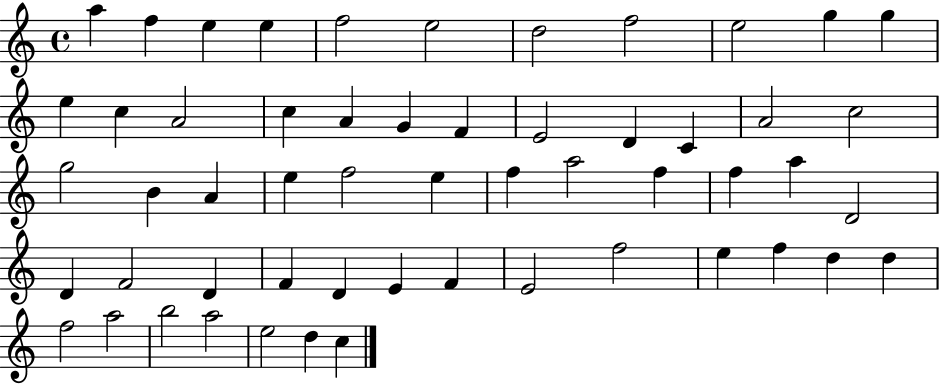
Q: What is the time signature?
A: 4/4